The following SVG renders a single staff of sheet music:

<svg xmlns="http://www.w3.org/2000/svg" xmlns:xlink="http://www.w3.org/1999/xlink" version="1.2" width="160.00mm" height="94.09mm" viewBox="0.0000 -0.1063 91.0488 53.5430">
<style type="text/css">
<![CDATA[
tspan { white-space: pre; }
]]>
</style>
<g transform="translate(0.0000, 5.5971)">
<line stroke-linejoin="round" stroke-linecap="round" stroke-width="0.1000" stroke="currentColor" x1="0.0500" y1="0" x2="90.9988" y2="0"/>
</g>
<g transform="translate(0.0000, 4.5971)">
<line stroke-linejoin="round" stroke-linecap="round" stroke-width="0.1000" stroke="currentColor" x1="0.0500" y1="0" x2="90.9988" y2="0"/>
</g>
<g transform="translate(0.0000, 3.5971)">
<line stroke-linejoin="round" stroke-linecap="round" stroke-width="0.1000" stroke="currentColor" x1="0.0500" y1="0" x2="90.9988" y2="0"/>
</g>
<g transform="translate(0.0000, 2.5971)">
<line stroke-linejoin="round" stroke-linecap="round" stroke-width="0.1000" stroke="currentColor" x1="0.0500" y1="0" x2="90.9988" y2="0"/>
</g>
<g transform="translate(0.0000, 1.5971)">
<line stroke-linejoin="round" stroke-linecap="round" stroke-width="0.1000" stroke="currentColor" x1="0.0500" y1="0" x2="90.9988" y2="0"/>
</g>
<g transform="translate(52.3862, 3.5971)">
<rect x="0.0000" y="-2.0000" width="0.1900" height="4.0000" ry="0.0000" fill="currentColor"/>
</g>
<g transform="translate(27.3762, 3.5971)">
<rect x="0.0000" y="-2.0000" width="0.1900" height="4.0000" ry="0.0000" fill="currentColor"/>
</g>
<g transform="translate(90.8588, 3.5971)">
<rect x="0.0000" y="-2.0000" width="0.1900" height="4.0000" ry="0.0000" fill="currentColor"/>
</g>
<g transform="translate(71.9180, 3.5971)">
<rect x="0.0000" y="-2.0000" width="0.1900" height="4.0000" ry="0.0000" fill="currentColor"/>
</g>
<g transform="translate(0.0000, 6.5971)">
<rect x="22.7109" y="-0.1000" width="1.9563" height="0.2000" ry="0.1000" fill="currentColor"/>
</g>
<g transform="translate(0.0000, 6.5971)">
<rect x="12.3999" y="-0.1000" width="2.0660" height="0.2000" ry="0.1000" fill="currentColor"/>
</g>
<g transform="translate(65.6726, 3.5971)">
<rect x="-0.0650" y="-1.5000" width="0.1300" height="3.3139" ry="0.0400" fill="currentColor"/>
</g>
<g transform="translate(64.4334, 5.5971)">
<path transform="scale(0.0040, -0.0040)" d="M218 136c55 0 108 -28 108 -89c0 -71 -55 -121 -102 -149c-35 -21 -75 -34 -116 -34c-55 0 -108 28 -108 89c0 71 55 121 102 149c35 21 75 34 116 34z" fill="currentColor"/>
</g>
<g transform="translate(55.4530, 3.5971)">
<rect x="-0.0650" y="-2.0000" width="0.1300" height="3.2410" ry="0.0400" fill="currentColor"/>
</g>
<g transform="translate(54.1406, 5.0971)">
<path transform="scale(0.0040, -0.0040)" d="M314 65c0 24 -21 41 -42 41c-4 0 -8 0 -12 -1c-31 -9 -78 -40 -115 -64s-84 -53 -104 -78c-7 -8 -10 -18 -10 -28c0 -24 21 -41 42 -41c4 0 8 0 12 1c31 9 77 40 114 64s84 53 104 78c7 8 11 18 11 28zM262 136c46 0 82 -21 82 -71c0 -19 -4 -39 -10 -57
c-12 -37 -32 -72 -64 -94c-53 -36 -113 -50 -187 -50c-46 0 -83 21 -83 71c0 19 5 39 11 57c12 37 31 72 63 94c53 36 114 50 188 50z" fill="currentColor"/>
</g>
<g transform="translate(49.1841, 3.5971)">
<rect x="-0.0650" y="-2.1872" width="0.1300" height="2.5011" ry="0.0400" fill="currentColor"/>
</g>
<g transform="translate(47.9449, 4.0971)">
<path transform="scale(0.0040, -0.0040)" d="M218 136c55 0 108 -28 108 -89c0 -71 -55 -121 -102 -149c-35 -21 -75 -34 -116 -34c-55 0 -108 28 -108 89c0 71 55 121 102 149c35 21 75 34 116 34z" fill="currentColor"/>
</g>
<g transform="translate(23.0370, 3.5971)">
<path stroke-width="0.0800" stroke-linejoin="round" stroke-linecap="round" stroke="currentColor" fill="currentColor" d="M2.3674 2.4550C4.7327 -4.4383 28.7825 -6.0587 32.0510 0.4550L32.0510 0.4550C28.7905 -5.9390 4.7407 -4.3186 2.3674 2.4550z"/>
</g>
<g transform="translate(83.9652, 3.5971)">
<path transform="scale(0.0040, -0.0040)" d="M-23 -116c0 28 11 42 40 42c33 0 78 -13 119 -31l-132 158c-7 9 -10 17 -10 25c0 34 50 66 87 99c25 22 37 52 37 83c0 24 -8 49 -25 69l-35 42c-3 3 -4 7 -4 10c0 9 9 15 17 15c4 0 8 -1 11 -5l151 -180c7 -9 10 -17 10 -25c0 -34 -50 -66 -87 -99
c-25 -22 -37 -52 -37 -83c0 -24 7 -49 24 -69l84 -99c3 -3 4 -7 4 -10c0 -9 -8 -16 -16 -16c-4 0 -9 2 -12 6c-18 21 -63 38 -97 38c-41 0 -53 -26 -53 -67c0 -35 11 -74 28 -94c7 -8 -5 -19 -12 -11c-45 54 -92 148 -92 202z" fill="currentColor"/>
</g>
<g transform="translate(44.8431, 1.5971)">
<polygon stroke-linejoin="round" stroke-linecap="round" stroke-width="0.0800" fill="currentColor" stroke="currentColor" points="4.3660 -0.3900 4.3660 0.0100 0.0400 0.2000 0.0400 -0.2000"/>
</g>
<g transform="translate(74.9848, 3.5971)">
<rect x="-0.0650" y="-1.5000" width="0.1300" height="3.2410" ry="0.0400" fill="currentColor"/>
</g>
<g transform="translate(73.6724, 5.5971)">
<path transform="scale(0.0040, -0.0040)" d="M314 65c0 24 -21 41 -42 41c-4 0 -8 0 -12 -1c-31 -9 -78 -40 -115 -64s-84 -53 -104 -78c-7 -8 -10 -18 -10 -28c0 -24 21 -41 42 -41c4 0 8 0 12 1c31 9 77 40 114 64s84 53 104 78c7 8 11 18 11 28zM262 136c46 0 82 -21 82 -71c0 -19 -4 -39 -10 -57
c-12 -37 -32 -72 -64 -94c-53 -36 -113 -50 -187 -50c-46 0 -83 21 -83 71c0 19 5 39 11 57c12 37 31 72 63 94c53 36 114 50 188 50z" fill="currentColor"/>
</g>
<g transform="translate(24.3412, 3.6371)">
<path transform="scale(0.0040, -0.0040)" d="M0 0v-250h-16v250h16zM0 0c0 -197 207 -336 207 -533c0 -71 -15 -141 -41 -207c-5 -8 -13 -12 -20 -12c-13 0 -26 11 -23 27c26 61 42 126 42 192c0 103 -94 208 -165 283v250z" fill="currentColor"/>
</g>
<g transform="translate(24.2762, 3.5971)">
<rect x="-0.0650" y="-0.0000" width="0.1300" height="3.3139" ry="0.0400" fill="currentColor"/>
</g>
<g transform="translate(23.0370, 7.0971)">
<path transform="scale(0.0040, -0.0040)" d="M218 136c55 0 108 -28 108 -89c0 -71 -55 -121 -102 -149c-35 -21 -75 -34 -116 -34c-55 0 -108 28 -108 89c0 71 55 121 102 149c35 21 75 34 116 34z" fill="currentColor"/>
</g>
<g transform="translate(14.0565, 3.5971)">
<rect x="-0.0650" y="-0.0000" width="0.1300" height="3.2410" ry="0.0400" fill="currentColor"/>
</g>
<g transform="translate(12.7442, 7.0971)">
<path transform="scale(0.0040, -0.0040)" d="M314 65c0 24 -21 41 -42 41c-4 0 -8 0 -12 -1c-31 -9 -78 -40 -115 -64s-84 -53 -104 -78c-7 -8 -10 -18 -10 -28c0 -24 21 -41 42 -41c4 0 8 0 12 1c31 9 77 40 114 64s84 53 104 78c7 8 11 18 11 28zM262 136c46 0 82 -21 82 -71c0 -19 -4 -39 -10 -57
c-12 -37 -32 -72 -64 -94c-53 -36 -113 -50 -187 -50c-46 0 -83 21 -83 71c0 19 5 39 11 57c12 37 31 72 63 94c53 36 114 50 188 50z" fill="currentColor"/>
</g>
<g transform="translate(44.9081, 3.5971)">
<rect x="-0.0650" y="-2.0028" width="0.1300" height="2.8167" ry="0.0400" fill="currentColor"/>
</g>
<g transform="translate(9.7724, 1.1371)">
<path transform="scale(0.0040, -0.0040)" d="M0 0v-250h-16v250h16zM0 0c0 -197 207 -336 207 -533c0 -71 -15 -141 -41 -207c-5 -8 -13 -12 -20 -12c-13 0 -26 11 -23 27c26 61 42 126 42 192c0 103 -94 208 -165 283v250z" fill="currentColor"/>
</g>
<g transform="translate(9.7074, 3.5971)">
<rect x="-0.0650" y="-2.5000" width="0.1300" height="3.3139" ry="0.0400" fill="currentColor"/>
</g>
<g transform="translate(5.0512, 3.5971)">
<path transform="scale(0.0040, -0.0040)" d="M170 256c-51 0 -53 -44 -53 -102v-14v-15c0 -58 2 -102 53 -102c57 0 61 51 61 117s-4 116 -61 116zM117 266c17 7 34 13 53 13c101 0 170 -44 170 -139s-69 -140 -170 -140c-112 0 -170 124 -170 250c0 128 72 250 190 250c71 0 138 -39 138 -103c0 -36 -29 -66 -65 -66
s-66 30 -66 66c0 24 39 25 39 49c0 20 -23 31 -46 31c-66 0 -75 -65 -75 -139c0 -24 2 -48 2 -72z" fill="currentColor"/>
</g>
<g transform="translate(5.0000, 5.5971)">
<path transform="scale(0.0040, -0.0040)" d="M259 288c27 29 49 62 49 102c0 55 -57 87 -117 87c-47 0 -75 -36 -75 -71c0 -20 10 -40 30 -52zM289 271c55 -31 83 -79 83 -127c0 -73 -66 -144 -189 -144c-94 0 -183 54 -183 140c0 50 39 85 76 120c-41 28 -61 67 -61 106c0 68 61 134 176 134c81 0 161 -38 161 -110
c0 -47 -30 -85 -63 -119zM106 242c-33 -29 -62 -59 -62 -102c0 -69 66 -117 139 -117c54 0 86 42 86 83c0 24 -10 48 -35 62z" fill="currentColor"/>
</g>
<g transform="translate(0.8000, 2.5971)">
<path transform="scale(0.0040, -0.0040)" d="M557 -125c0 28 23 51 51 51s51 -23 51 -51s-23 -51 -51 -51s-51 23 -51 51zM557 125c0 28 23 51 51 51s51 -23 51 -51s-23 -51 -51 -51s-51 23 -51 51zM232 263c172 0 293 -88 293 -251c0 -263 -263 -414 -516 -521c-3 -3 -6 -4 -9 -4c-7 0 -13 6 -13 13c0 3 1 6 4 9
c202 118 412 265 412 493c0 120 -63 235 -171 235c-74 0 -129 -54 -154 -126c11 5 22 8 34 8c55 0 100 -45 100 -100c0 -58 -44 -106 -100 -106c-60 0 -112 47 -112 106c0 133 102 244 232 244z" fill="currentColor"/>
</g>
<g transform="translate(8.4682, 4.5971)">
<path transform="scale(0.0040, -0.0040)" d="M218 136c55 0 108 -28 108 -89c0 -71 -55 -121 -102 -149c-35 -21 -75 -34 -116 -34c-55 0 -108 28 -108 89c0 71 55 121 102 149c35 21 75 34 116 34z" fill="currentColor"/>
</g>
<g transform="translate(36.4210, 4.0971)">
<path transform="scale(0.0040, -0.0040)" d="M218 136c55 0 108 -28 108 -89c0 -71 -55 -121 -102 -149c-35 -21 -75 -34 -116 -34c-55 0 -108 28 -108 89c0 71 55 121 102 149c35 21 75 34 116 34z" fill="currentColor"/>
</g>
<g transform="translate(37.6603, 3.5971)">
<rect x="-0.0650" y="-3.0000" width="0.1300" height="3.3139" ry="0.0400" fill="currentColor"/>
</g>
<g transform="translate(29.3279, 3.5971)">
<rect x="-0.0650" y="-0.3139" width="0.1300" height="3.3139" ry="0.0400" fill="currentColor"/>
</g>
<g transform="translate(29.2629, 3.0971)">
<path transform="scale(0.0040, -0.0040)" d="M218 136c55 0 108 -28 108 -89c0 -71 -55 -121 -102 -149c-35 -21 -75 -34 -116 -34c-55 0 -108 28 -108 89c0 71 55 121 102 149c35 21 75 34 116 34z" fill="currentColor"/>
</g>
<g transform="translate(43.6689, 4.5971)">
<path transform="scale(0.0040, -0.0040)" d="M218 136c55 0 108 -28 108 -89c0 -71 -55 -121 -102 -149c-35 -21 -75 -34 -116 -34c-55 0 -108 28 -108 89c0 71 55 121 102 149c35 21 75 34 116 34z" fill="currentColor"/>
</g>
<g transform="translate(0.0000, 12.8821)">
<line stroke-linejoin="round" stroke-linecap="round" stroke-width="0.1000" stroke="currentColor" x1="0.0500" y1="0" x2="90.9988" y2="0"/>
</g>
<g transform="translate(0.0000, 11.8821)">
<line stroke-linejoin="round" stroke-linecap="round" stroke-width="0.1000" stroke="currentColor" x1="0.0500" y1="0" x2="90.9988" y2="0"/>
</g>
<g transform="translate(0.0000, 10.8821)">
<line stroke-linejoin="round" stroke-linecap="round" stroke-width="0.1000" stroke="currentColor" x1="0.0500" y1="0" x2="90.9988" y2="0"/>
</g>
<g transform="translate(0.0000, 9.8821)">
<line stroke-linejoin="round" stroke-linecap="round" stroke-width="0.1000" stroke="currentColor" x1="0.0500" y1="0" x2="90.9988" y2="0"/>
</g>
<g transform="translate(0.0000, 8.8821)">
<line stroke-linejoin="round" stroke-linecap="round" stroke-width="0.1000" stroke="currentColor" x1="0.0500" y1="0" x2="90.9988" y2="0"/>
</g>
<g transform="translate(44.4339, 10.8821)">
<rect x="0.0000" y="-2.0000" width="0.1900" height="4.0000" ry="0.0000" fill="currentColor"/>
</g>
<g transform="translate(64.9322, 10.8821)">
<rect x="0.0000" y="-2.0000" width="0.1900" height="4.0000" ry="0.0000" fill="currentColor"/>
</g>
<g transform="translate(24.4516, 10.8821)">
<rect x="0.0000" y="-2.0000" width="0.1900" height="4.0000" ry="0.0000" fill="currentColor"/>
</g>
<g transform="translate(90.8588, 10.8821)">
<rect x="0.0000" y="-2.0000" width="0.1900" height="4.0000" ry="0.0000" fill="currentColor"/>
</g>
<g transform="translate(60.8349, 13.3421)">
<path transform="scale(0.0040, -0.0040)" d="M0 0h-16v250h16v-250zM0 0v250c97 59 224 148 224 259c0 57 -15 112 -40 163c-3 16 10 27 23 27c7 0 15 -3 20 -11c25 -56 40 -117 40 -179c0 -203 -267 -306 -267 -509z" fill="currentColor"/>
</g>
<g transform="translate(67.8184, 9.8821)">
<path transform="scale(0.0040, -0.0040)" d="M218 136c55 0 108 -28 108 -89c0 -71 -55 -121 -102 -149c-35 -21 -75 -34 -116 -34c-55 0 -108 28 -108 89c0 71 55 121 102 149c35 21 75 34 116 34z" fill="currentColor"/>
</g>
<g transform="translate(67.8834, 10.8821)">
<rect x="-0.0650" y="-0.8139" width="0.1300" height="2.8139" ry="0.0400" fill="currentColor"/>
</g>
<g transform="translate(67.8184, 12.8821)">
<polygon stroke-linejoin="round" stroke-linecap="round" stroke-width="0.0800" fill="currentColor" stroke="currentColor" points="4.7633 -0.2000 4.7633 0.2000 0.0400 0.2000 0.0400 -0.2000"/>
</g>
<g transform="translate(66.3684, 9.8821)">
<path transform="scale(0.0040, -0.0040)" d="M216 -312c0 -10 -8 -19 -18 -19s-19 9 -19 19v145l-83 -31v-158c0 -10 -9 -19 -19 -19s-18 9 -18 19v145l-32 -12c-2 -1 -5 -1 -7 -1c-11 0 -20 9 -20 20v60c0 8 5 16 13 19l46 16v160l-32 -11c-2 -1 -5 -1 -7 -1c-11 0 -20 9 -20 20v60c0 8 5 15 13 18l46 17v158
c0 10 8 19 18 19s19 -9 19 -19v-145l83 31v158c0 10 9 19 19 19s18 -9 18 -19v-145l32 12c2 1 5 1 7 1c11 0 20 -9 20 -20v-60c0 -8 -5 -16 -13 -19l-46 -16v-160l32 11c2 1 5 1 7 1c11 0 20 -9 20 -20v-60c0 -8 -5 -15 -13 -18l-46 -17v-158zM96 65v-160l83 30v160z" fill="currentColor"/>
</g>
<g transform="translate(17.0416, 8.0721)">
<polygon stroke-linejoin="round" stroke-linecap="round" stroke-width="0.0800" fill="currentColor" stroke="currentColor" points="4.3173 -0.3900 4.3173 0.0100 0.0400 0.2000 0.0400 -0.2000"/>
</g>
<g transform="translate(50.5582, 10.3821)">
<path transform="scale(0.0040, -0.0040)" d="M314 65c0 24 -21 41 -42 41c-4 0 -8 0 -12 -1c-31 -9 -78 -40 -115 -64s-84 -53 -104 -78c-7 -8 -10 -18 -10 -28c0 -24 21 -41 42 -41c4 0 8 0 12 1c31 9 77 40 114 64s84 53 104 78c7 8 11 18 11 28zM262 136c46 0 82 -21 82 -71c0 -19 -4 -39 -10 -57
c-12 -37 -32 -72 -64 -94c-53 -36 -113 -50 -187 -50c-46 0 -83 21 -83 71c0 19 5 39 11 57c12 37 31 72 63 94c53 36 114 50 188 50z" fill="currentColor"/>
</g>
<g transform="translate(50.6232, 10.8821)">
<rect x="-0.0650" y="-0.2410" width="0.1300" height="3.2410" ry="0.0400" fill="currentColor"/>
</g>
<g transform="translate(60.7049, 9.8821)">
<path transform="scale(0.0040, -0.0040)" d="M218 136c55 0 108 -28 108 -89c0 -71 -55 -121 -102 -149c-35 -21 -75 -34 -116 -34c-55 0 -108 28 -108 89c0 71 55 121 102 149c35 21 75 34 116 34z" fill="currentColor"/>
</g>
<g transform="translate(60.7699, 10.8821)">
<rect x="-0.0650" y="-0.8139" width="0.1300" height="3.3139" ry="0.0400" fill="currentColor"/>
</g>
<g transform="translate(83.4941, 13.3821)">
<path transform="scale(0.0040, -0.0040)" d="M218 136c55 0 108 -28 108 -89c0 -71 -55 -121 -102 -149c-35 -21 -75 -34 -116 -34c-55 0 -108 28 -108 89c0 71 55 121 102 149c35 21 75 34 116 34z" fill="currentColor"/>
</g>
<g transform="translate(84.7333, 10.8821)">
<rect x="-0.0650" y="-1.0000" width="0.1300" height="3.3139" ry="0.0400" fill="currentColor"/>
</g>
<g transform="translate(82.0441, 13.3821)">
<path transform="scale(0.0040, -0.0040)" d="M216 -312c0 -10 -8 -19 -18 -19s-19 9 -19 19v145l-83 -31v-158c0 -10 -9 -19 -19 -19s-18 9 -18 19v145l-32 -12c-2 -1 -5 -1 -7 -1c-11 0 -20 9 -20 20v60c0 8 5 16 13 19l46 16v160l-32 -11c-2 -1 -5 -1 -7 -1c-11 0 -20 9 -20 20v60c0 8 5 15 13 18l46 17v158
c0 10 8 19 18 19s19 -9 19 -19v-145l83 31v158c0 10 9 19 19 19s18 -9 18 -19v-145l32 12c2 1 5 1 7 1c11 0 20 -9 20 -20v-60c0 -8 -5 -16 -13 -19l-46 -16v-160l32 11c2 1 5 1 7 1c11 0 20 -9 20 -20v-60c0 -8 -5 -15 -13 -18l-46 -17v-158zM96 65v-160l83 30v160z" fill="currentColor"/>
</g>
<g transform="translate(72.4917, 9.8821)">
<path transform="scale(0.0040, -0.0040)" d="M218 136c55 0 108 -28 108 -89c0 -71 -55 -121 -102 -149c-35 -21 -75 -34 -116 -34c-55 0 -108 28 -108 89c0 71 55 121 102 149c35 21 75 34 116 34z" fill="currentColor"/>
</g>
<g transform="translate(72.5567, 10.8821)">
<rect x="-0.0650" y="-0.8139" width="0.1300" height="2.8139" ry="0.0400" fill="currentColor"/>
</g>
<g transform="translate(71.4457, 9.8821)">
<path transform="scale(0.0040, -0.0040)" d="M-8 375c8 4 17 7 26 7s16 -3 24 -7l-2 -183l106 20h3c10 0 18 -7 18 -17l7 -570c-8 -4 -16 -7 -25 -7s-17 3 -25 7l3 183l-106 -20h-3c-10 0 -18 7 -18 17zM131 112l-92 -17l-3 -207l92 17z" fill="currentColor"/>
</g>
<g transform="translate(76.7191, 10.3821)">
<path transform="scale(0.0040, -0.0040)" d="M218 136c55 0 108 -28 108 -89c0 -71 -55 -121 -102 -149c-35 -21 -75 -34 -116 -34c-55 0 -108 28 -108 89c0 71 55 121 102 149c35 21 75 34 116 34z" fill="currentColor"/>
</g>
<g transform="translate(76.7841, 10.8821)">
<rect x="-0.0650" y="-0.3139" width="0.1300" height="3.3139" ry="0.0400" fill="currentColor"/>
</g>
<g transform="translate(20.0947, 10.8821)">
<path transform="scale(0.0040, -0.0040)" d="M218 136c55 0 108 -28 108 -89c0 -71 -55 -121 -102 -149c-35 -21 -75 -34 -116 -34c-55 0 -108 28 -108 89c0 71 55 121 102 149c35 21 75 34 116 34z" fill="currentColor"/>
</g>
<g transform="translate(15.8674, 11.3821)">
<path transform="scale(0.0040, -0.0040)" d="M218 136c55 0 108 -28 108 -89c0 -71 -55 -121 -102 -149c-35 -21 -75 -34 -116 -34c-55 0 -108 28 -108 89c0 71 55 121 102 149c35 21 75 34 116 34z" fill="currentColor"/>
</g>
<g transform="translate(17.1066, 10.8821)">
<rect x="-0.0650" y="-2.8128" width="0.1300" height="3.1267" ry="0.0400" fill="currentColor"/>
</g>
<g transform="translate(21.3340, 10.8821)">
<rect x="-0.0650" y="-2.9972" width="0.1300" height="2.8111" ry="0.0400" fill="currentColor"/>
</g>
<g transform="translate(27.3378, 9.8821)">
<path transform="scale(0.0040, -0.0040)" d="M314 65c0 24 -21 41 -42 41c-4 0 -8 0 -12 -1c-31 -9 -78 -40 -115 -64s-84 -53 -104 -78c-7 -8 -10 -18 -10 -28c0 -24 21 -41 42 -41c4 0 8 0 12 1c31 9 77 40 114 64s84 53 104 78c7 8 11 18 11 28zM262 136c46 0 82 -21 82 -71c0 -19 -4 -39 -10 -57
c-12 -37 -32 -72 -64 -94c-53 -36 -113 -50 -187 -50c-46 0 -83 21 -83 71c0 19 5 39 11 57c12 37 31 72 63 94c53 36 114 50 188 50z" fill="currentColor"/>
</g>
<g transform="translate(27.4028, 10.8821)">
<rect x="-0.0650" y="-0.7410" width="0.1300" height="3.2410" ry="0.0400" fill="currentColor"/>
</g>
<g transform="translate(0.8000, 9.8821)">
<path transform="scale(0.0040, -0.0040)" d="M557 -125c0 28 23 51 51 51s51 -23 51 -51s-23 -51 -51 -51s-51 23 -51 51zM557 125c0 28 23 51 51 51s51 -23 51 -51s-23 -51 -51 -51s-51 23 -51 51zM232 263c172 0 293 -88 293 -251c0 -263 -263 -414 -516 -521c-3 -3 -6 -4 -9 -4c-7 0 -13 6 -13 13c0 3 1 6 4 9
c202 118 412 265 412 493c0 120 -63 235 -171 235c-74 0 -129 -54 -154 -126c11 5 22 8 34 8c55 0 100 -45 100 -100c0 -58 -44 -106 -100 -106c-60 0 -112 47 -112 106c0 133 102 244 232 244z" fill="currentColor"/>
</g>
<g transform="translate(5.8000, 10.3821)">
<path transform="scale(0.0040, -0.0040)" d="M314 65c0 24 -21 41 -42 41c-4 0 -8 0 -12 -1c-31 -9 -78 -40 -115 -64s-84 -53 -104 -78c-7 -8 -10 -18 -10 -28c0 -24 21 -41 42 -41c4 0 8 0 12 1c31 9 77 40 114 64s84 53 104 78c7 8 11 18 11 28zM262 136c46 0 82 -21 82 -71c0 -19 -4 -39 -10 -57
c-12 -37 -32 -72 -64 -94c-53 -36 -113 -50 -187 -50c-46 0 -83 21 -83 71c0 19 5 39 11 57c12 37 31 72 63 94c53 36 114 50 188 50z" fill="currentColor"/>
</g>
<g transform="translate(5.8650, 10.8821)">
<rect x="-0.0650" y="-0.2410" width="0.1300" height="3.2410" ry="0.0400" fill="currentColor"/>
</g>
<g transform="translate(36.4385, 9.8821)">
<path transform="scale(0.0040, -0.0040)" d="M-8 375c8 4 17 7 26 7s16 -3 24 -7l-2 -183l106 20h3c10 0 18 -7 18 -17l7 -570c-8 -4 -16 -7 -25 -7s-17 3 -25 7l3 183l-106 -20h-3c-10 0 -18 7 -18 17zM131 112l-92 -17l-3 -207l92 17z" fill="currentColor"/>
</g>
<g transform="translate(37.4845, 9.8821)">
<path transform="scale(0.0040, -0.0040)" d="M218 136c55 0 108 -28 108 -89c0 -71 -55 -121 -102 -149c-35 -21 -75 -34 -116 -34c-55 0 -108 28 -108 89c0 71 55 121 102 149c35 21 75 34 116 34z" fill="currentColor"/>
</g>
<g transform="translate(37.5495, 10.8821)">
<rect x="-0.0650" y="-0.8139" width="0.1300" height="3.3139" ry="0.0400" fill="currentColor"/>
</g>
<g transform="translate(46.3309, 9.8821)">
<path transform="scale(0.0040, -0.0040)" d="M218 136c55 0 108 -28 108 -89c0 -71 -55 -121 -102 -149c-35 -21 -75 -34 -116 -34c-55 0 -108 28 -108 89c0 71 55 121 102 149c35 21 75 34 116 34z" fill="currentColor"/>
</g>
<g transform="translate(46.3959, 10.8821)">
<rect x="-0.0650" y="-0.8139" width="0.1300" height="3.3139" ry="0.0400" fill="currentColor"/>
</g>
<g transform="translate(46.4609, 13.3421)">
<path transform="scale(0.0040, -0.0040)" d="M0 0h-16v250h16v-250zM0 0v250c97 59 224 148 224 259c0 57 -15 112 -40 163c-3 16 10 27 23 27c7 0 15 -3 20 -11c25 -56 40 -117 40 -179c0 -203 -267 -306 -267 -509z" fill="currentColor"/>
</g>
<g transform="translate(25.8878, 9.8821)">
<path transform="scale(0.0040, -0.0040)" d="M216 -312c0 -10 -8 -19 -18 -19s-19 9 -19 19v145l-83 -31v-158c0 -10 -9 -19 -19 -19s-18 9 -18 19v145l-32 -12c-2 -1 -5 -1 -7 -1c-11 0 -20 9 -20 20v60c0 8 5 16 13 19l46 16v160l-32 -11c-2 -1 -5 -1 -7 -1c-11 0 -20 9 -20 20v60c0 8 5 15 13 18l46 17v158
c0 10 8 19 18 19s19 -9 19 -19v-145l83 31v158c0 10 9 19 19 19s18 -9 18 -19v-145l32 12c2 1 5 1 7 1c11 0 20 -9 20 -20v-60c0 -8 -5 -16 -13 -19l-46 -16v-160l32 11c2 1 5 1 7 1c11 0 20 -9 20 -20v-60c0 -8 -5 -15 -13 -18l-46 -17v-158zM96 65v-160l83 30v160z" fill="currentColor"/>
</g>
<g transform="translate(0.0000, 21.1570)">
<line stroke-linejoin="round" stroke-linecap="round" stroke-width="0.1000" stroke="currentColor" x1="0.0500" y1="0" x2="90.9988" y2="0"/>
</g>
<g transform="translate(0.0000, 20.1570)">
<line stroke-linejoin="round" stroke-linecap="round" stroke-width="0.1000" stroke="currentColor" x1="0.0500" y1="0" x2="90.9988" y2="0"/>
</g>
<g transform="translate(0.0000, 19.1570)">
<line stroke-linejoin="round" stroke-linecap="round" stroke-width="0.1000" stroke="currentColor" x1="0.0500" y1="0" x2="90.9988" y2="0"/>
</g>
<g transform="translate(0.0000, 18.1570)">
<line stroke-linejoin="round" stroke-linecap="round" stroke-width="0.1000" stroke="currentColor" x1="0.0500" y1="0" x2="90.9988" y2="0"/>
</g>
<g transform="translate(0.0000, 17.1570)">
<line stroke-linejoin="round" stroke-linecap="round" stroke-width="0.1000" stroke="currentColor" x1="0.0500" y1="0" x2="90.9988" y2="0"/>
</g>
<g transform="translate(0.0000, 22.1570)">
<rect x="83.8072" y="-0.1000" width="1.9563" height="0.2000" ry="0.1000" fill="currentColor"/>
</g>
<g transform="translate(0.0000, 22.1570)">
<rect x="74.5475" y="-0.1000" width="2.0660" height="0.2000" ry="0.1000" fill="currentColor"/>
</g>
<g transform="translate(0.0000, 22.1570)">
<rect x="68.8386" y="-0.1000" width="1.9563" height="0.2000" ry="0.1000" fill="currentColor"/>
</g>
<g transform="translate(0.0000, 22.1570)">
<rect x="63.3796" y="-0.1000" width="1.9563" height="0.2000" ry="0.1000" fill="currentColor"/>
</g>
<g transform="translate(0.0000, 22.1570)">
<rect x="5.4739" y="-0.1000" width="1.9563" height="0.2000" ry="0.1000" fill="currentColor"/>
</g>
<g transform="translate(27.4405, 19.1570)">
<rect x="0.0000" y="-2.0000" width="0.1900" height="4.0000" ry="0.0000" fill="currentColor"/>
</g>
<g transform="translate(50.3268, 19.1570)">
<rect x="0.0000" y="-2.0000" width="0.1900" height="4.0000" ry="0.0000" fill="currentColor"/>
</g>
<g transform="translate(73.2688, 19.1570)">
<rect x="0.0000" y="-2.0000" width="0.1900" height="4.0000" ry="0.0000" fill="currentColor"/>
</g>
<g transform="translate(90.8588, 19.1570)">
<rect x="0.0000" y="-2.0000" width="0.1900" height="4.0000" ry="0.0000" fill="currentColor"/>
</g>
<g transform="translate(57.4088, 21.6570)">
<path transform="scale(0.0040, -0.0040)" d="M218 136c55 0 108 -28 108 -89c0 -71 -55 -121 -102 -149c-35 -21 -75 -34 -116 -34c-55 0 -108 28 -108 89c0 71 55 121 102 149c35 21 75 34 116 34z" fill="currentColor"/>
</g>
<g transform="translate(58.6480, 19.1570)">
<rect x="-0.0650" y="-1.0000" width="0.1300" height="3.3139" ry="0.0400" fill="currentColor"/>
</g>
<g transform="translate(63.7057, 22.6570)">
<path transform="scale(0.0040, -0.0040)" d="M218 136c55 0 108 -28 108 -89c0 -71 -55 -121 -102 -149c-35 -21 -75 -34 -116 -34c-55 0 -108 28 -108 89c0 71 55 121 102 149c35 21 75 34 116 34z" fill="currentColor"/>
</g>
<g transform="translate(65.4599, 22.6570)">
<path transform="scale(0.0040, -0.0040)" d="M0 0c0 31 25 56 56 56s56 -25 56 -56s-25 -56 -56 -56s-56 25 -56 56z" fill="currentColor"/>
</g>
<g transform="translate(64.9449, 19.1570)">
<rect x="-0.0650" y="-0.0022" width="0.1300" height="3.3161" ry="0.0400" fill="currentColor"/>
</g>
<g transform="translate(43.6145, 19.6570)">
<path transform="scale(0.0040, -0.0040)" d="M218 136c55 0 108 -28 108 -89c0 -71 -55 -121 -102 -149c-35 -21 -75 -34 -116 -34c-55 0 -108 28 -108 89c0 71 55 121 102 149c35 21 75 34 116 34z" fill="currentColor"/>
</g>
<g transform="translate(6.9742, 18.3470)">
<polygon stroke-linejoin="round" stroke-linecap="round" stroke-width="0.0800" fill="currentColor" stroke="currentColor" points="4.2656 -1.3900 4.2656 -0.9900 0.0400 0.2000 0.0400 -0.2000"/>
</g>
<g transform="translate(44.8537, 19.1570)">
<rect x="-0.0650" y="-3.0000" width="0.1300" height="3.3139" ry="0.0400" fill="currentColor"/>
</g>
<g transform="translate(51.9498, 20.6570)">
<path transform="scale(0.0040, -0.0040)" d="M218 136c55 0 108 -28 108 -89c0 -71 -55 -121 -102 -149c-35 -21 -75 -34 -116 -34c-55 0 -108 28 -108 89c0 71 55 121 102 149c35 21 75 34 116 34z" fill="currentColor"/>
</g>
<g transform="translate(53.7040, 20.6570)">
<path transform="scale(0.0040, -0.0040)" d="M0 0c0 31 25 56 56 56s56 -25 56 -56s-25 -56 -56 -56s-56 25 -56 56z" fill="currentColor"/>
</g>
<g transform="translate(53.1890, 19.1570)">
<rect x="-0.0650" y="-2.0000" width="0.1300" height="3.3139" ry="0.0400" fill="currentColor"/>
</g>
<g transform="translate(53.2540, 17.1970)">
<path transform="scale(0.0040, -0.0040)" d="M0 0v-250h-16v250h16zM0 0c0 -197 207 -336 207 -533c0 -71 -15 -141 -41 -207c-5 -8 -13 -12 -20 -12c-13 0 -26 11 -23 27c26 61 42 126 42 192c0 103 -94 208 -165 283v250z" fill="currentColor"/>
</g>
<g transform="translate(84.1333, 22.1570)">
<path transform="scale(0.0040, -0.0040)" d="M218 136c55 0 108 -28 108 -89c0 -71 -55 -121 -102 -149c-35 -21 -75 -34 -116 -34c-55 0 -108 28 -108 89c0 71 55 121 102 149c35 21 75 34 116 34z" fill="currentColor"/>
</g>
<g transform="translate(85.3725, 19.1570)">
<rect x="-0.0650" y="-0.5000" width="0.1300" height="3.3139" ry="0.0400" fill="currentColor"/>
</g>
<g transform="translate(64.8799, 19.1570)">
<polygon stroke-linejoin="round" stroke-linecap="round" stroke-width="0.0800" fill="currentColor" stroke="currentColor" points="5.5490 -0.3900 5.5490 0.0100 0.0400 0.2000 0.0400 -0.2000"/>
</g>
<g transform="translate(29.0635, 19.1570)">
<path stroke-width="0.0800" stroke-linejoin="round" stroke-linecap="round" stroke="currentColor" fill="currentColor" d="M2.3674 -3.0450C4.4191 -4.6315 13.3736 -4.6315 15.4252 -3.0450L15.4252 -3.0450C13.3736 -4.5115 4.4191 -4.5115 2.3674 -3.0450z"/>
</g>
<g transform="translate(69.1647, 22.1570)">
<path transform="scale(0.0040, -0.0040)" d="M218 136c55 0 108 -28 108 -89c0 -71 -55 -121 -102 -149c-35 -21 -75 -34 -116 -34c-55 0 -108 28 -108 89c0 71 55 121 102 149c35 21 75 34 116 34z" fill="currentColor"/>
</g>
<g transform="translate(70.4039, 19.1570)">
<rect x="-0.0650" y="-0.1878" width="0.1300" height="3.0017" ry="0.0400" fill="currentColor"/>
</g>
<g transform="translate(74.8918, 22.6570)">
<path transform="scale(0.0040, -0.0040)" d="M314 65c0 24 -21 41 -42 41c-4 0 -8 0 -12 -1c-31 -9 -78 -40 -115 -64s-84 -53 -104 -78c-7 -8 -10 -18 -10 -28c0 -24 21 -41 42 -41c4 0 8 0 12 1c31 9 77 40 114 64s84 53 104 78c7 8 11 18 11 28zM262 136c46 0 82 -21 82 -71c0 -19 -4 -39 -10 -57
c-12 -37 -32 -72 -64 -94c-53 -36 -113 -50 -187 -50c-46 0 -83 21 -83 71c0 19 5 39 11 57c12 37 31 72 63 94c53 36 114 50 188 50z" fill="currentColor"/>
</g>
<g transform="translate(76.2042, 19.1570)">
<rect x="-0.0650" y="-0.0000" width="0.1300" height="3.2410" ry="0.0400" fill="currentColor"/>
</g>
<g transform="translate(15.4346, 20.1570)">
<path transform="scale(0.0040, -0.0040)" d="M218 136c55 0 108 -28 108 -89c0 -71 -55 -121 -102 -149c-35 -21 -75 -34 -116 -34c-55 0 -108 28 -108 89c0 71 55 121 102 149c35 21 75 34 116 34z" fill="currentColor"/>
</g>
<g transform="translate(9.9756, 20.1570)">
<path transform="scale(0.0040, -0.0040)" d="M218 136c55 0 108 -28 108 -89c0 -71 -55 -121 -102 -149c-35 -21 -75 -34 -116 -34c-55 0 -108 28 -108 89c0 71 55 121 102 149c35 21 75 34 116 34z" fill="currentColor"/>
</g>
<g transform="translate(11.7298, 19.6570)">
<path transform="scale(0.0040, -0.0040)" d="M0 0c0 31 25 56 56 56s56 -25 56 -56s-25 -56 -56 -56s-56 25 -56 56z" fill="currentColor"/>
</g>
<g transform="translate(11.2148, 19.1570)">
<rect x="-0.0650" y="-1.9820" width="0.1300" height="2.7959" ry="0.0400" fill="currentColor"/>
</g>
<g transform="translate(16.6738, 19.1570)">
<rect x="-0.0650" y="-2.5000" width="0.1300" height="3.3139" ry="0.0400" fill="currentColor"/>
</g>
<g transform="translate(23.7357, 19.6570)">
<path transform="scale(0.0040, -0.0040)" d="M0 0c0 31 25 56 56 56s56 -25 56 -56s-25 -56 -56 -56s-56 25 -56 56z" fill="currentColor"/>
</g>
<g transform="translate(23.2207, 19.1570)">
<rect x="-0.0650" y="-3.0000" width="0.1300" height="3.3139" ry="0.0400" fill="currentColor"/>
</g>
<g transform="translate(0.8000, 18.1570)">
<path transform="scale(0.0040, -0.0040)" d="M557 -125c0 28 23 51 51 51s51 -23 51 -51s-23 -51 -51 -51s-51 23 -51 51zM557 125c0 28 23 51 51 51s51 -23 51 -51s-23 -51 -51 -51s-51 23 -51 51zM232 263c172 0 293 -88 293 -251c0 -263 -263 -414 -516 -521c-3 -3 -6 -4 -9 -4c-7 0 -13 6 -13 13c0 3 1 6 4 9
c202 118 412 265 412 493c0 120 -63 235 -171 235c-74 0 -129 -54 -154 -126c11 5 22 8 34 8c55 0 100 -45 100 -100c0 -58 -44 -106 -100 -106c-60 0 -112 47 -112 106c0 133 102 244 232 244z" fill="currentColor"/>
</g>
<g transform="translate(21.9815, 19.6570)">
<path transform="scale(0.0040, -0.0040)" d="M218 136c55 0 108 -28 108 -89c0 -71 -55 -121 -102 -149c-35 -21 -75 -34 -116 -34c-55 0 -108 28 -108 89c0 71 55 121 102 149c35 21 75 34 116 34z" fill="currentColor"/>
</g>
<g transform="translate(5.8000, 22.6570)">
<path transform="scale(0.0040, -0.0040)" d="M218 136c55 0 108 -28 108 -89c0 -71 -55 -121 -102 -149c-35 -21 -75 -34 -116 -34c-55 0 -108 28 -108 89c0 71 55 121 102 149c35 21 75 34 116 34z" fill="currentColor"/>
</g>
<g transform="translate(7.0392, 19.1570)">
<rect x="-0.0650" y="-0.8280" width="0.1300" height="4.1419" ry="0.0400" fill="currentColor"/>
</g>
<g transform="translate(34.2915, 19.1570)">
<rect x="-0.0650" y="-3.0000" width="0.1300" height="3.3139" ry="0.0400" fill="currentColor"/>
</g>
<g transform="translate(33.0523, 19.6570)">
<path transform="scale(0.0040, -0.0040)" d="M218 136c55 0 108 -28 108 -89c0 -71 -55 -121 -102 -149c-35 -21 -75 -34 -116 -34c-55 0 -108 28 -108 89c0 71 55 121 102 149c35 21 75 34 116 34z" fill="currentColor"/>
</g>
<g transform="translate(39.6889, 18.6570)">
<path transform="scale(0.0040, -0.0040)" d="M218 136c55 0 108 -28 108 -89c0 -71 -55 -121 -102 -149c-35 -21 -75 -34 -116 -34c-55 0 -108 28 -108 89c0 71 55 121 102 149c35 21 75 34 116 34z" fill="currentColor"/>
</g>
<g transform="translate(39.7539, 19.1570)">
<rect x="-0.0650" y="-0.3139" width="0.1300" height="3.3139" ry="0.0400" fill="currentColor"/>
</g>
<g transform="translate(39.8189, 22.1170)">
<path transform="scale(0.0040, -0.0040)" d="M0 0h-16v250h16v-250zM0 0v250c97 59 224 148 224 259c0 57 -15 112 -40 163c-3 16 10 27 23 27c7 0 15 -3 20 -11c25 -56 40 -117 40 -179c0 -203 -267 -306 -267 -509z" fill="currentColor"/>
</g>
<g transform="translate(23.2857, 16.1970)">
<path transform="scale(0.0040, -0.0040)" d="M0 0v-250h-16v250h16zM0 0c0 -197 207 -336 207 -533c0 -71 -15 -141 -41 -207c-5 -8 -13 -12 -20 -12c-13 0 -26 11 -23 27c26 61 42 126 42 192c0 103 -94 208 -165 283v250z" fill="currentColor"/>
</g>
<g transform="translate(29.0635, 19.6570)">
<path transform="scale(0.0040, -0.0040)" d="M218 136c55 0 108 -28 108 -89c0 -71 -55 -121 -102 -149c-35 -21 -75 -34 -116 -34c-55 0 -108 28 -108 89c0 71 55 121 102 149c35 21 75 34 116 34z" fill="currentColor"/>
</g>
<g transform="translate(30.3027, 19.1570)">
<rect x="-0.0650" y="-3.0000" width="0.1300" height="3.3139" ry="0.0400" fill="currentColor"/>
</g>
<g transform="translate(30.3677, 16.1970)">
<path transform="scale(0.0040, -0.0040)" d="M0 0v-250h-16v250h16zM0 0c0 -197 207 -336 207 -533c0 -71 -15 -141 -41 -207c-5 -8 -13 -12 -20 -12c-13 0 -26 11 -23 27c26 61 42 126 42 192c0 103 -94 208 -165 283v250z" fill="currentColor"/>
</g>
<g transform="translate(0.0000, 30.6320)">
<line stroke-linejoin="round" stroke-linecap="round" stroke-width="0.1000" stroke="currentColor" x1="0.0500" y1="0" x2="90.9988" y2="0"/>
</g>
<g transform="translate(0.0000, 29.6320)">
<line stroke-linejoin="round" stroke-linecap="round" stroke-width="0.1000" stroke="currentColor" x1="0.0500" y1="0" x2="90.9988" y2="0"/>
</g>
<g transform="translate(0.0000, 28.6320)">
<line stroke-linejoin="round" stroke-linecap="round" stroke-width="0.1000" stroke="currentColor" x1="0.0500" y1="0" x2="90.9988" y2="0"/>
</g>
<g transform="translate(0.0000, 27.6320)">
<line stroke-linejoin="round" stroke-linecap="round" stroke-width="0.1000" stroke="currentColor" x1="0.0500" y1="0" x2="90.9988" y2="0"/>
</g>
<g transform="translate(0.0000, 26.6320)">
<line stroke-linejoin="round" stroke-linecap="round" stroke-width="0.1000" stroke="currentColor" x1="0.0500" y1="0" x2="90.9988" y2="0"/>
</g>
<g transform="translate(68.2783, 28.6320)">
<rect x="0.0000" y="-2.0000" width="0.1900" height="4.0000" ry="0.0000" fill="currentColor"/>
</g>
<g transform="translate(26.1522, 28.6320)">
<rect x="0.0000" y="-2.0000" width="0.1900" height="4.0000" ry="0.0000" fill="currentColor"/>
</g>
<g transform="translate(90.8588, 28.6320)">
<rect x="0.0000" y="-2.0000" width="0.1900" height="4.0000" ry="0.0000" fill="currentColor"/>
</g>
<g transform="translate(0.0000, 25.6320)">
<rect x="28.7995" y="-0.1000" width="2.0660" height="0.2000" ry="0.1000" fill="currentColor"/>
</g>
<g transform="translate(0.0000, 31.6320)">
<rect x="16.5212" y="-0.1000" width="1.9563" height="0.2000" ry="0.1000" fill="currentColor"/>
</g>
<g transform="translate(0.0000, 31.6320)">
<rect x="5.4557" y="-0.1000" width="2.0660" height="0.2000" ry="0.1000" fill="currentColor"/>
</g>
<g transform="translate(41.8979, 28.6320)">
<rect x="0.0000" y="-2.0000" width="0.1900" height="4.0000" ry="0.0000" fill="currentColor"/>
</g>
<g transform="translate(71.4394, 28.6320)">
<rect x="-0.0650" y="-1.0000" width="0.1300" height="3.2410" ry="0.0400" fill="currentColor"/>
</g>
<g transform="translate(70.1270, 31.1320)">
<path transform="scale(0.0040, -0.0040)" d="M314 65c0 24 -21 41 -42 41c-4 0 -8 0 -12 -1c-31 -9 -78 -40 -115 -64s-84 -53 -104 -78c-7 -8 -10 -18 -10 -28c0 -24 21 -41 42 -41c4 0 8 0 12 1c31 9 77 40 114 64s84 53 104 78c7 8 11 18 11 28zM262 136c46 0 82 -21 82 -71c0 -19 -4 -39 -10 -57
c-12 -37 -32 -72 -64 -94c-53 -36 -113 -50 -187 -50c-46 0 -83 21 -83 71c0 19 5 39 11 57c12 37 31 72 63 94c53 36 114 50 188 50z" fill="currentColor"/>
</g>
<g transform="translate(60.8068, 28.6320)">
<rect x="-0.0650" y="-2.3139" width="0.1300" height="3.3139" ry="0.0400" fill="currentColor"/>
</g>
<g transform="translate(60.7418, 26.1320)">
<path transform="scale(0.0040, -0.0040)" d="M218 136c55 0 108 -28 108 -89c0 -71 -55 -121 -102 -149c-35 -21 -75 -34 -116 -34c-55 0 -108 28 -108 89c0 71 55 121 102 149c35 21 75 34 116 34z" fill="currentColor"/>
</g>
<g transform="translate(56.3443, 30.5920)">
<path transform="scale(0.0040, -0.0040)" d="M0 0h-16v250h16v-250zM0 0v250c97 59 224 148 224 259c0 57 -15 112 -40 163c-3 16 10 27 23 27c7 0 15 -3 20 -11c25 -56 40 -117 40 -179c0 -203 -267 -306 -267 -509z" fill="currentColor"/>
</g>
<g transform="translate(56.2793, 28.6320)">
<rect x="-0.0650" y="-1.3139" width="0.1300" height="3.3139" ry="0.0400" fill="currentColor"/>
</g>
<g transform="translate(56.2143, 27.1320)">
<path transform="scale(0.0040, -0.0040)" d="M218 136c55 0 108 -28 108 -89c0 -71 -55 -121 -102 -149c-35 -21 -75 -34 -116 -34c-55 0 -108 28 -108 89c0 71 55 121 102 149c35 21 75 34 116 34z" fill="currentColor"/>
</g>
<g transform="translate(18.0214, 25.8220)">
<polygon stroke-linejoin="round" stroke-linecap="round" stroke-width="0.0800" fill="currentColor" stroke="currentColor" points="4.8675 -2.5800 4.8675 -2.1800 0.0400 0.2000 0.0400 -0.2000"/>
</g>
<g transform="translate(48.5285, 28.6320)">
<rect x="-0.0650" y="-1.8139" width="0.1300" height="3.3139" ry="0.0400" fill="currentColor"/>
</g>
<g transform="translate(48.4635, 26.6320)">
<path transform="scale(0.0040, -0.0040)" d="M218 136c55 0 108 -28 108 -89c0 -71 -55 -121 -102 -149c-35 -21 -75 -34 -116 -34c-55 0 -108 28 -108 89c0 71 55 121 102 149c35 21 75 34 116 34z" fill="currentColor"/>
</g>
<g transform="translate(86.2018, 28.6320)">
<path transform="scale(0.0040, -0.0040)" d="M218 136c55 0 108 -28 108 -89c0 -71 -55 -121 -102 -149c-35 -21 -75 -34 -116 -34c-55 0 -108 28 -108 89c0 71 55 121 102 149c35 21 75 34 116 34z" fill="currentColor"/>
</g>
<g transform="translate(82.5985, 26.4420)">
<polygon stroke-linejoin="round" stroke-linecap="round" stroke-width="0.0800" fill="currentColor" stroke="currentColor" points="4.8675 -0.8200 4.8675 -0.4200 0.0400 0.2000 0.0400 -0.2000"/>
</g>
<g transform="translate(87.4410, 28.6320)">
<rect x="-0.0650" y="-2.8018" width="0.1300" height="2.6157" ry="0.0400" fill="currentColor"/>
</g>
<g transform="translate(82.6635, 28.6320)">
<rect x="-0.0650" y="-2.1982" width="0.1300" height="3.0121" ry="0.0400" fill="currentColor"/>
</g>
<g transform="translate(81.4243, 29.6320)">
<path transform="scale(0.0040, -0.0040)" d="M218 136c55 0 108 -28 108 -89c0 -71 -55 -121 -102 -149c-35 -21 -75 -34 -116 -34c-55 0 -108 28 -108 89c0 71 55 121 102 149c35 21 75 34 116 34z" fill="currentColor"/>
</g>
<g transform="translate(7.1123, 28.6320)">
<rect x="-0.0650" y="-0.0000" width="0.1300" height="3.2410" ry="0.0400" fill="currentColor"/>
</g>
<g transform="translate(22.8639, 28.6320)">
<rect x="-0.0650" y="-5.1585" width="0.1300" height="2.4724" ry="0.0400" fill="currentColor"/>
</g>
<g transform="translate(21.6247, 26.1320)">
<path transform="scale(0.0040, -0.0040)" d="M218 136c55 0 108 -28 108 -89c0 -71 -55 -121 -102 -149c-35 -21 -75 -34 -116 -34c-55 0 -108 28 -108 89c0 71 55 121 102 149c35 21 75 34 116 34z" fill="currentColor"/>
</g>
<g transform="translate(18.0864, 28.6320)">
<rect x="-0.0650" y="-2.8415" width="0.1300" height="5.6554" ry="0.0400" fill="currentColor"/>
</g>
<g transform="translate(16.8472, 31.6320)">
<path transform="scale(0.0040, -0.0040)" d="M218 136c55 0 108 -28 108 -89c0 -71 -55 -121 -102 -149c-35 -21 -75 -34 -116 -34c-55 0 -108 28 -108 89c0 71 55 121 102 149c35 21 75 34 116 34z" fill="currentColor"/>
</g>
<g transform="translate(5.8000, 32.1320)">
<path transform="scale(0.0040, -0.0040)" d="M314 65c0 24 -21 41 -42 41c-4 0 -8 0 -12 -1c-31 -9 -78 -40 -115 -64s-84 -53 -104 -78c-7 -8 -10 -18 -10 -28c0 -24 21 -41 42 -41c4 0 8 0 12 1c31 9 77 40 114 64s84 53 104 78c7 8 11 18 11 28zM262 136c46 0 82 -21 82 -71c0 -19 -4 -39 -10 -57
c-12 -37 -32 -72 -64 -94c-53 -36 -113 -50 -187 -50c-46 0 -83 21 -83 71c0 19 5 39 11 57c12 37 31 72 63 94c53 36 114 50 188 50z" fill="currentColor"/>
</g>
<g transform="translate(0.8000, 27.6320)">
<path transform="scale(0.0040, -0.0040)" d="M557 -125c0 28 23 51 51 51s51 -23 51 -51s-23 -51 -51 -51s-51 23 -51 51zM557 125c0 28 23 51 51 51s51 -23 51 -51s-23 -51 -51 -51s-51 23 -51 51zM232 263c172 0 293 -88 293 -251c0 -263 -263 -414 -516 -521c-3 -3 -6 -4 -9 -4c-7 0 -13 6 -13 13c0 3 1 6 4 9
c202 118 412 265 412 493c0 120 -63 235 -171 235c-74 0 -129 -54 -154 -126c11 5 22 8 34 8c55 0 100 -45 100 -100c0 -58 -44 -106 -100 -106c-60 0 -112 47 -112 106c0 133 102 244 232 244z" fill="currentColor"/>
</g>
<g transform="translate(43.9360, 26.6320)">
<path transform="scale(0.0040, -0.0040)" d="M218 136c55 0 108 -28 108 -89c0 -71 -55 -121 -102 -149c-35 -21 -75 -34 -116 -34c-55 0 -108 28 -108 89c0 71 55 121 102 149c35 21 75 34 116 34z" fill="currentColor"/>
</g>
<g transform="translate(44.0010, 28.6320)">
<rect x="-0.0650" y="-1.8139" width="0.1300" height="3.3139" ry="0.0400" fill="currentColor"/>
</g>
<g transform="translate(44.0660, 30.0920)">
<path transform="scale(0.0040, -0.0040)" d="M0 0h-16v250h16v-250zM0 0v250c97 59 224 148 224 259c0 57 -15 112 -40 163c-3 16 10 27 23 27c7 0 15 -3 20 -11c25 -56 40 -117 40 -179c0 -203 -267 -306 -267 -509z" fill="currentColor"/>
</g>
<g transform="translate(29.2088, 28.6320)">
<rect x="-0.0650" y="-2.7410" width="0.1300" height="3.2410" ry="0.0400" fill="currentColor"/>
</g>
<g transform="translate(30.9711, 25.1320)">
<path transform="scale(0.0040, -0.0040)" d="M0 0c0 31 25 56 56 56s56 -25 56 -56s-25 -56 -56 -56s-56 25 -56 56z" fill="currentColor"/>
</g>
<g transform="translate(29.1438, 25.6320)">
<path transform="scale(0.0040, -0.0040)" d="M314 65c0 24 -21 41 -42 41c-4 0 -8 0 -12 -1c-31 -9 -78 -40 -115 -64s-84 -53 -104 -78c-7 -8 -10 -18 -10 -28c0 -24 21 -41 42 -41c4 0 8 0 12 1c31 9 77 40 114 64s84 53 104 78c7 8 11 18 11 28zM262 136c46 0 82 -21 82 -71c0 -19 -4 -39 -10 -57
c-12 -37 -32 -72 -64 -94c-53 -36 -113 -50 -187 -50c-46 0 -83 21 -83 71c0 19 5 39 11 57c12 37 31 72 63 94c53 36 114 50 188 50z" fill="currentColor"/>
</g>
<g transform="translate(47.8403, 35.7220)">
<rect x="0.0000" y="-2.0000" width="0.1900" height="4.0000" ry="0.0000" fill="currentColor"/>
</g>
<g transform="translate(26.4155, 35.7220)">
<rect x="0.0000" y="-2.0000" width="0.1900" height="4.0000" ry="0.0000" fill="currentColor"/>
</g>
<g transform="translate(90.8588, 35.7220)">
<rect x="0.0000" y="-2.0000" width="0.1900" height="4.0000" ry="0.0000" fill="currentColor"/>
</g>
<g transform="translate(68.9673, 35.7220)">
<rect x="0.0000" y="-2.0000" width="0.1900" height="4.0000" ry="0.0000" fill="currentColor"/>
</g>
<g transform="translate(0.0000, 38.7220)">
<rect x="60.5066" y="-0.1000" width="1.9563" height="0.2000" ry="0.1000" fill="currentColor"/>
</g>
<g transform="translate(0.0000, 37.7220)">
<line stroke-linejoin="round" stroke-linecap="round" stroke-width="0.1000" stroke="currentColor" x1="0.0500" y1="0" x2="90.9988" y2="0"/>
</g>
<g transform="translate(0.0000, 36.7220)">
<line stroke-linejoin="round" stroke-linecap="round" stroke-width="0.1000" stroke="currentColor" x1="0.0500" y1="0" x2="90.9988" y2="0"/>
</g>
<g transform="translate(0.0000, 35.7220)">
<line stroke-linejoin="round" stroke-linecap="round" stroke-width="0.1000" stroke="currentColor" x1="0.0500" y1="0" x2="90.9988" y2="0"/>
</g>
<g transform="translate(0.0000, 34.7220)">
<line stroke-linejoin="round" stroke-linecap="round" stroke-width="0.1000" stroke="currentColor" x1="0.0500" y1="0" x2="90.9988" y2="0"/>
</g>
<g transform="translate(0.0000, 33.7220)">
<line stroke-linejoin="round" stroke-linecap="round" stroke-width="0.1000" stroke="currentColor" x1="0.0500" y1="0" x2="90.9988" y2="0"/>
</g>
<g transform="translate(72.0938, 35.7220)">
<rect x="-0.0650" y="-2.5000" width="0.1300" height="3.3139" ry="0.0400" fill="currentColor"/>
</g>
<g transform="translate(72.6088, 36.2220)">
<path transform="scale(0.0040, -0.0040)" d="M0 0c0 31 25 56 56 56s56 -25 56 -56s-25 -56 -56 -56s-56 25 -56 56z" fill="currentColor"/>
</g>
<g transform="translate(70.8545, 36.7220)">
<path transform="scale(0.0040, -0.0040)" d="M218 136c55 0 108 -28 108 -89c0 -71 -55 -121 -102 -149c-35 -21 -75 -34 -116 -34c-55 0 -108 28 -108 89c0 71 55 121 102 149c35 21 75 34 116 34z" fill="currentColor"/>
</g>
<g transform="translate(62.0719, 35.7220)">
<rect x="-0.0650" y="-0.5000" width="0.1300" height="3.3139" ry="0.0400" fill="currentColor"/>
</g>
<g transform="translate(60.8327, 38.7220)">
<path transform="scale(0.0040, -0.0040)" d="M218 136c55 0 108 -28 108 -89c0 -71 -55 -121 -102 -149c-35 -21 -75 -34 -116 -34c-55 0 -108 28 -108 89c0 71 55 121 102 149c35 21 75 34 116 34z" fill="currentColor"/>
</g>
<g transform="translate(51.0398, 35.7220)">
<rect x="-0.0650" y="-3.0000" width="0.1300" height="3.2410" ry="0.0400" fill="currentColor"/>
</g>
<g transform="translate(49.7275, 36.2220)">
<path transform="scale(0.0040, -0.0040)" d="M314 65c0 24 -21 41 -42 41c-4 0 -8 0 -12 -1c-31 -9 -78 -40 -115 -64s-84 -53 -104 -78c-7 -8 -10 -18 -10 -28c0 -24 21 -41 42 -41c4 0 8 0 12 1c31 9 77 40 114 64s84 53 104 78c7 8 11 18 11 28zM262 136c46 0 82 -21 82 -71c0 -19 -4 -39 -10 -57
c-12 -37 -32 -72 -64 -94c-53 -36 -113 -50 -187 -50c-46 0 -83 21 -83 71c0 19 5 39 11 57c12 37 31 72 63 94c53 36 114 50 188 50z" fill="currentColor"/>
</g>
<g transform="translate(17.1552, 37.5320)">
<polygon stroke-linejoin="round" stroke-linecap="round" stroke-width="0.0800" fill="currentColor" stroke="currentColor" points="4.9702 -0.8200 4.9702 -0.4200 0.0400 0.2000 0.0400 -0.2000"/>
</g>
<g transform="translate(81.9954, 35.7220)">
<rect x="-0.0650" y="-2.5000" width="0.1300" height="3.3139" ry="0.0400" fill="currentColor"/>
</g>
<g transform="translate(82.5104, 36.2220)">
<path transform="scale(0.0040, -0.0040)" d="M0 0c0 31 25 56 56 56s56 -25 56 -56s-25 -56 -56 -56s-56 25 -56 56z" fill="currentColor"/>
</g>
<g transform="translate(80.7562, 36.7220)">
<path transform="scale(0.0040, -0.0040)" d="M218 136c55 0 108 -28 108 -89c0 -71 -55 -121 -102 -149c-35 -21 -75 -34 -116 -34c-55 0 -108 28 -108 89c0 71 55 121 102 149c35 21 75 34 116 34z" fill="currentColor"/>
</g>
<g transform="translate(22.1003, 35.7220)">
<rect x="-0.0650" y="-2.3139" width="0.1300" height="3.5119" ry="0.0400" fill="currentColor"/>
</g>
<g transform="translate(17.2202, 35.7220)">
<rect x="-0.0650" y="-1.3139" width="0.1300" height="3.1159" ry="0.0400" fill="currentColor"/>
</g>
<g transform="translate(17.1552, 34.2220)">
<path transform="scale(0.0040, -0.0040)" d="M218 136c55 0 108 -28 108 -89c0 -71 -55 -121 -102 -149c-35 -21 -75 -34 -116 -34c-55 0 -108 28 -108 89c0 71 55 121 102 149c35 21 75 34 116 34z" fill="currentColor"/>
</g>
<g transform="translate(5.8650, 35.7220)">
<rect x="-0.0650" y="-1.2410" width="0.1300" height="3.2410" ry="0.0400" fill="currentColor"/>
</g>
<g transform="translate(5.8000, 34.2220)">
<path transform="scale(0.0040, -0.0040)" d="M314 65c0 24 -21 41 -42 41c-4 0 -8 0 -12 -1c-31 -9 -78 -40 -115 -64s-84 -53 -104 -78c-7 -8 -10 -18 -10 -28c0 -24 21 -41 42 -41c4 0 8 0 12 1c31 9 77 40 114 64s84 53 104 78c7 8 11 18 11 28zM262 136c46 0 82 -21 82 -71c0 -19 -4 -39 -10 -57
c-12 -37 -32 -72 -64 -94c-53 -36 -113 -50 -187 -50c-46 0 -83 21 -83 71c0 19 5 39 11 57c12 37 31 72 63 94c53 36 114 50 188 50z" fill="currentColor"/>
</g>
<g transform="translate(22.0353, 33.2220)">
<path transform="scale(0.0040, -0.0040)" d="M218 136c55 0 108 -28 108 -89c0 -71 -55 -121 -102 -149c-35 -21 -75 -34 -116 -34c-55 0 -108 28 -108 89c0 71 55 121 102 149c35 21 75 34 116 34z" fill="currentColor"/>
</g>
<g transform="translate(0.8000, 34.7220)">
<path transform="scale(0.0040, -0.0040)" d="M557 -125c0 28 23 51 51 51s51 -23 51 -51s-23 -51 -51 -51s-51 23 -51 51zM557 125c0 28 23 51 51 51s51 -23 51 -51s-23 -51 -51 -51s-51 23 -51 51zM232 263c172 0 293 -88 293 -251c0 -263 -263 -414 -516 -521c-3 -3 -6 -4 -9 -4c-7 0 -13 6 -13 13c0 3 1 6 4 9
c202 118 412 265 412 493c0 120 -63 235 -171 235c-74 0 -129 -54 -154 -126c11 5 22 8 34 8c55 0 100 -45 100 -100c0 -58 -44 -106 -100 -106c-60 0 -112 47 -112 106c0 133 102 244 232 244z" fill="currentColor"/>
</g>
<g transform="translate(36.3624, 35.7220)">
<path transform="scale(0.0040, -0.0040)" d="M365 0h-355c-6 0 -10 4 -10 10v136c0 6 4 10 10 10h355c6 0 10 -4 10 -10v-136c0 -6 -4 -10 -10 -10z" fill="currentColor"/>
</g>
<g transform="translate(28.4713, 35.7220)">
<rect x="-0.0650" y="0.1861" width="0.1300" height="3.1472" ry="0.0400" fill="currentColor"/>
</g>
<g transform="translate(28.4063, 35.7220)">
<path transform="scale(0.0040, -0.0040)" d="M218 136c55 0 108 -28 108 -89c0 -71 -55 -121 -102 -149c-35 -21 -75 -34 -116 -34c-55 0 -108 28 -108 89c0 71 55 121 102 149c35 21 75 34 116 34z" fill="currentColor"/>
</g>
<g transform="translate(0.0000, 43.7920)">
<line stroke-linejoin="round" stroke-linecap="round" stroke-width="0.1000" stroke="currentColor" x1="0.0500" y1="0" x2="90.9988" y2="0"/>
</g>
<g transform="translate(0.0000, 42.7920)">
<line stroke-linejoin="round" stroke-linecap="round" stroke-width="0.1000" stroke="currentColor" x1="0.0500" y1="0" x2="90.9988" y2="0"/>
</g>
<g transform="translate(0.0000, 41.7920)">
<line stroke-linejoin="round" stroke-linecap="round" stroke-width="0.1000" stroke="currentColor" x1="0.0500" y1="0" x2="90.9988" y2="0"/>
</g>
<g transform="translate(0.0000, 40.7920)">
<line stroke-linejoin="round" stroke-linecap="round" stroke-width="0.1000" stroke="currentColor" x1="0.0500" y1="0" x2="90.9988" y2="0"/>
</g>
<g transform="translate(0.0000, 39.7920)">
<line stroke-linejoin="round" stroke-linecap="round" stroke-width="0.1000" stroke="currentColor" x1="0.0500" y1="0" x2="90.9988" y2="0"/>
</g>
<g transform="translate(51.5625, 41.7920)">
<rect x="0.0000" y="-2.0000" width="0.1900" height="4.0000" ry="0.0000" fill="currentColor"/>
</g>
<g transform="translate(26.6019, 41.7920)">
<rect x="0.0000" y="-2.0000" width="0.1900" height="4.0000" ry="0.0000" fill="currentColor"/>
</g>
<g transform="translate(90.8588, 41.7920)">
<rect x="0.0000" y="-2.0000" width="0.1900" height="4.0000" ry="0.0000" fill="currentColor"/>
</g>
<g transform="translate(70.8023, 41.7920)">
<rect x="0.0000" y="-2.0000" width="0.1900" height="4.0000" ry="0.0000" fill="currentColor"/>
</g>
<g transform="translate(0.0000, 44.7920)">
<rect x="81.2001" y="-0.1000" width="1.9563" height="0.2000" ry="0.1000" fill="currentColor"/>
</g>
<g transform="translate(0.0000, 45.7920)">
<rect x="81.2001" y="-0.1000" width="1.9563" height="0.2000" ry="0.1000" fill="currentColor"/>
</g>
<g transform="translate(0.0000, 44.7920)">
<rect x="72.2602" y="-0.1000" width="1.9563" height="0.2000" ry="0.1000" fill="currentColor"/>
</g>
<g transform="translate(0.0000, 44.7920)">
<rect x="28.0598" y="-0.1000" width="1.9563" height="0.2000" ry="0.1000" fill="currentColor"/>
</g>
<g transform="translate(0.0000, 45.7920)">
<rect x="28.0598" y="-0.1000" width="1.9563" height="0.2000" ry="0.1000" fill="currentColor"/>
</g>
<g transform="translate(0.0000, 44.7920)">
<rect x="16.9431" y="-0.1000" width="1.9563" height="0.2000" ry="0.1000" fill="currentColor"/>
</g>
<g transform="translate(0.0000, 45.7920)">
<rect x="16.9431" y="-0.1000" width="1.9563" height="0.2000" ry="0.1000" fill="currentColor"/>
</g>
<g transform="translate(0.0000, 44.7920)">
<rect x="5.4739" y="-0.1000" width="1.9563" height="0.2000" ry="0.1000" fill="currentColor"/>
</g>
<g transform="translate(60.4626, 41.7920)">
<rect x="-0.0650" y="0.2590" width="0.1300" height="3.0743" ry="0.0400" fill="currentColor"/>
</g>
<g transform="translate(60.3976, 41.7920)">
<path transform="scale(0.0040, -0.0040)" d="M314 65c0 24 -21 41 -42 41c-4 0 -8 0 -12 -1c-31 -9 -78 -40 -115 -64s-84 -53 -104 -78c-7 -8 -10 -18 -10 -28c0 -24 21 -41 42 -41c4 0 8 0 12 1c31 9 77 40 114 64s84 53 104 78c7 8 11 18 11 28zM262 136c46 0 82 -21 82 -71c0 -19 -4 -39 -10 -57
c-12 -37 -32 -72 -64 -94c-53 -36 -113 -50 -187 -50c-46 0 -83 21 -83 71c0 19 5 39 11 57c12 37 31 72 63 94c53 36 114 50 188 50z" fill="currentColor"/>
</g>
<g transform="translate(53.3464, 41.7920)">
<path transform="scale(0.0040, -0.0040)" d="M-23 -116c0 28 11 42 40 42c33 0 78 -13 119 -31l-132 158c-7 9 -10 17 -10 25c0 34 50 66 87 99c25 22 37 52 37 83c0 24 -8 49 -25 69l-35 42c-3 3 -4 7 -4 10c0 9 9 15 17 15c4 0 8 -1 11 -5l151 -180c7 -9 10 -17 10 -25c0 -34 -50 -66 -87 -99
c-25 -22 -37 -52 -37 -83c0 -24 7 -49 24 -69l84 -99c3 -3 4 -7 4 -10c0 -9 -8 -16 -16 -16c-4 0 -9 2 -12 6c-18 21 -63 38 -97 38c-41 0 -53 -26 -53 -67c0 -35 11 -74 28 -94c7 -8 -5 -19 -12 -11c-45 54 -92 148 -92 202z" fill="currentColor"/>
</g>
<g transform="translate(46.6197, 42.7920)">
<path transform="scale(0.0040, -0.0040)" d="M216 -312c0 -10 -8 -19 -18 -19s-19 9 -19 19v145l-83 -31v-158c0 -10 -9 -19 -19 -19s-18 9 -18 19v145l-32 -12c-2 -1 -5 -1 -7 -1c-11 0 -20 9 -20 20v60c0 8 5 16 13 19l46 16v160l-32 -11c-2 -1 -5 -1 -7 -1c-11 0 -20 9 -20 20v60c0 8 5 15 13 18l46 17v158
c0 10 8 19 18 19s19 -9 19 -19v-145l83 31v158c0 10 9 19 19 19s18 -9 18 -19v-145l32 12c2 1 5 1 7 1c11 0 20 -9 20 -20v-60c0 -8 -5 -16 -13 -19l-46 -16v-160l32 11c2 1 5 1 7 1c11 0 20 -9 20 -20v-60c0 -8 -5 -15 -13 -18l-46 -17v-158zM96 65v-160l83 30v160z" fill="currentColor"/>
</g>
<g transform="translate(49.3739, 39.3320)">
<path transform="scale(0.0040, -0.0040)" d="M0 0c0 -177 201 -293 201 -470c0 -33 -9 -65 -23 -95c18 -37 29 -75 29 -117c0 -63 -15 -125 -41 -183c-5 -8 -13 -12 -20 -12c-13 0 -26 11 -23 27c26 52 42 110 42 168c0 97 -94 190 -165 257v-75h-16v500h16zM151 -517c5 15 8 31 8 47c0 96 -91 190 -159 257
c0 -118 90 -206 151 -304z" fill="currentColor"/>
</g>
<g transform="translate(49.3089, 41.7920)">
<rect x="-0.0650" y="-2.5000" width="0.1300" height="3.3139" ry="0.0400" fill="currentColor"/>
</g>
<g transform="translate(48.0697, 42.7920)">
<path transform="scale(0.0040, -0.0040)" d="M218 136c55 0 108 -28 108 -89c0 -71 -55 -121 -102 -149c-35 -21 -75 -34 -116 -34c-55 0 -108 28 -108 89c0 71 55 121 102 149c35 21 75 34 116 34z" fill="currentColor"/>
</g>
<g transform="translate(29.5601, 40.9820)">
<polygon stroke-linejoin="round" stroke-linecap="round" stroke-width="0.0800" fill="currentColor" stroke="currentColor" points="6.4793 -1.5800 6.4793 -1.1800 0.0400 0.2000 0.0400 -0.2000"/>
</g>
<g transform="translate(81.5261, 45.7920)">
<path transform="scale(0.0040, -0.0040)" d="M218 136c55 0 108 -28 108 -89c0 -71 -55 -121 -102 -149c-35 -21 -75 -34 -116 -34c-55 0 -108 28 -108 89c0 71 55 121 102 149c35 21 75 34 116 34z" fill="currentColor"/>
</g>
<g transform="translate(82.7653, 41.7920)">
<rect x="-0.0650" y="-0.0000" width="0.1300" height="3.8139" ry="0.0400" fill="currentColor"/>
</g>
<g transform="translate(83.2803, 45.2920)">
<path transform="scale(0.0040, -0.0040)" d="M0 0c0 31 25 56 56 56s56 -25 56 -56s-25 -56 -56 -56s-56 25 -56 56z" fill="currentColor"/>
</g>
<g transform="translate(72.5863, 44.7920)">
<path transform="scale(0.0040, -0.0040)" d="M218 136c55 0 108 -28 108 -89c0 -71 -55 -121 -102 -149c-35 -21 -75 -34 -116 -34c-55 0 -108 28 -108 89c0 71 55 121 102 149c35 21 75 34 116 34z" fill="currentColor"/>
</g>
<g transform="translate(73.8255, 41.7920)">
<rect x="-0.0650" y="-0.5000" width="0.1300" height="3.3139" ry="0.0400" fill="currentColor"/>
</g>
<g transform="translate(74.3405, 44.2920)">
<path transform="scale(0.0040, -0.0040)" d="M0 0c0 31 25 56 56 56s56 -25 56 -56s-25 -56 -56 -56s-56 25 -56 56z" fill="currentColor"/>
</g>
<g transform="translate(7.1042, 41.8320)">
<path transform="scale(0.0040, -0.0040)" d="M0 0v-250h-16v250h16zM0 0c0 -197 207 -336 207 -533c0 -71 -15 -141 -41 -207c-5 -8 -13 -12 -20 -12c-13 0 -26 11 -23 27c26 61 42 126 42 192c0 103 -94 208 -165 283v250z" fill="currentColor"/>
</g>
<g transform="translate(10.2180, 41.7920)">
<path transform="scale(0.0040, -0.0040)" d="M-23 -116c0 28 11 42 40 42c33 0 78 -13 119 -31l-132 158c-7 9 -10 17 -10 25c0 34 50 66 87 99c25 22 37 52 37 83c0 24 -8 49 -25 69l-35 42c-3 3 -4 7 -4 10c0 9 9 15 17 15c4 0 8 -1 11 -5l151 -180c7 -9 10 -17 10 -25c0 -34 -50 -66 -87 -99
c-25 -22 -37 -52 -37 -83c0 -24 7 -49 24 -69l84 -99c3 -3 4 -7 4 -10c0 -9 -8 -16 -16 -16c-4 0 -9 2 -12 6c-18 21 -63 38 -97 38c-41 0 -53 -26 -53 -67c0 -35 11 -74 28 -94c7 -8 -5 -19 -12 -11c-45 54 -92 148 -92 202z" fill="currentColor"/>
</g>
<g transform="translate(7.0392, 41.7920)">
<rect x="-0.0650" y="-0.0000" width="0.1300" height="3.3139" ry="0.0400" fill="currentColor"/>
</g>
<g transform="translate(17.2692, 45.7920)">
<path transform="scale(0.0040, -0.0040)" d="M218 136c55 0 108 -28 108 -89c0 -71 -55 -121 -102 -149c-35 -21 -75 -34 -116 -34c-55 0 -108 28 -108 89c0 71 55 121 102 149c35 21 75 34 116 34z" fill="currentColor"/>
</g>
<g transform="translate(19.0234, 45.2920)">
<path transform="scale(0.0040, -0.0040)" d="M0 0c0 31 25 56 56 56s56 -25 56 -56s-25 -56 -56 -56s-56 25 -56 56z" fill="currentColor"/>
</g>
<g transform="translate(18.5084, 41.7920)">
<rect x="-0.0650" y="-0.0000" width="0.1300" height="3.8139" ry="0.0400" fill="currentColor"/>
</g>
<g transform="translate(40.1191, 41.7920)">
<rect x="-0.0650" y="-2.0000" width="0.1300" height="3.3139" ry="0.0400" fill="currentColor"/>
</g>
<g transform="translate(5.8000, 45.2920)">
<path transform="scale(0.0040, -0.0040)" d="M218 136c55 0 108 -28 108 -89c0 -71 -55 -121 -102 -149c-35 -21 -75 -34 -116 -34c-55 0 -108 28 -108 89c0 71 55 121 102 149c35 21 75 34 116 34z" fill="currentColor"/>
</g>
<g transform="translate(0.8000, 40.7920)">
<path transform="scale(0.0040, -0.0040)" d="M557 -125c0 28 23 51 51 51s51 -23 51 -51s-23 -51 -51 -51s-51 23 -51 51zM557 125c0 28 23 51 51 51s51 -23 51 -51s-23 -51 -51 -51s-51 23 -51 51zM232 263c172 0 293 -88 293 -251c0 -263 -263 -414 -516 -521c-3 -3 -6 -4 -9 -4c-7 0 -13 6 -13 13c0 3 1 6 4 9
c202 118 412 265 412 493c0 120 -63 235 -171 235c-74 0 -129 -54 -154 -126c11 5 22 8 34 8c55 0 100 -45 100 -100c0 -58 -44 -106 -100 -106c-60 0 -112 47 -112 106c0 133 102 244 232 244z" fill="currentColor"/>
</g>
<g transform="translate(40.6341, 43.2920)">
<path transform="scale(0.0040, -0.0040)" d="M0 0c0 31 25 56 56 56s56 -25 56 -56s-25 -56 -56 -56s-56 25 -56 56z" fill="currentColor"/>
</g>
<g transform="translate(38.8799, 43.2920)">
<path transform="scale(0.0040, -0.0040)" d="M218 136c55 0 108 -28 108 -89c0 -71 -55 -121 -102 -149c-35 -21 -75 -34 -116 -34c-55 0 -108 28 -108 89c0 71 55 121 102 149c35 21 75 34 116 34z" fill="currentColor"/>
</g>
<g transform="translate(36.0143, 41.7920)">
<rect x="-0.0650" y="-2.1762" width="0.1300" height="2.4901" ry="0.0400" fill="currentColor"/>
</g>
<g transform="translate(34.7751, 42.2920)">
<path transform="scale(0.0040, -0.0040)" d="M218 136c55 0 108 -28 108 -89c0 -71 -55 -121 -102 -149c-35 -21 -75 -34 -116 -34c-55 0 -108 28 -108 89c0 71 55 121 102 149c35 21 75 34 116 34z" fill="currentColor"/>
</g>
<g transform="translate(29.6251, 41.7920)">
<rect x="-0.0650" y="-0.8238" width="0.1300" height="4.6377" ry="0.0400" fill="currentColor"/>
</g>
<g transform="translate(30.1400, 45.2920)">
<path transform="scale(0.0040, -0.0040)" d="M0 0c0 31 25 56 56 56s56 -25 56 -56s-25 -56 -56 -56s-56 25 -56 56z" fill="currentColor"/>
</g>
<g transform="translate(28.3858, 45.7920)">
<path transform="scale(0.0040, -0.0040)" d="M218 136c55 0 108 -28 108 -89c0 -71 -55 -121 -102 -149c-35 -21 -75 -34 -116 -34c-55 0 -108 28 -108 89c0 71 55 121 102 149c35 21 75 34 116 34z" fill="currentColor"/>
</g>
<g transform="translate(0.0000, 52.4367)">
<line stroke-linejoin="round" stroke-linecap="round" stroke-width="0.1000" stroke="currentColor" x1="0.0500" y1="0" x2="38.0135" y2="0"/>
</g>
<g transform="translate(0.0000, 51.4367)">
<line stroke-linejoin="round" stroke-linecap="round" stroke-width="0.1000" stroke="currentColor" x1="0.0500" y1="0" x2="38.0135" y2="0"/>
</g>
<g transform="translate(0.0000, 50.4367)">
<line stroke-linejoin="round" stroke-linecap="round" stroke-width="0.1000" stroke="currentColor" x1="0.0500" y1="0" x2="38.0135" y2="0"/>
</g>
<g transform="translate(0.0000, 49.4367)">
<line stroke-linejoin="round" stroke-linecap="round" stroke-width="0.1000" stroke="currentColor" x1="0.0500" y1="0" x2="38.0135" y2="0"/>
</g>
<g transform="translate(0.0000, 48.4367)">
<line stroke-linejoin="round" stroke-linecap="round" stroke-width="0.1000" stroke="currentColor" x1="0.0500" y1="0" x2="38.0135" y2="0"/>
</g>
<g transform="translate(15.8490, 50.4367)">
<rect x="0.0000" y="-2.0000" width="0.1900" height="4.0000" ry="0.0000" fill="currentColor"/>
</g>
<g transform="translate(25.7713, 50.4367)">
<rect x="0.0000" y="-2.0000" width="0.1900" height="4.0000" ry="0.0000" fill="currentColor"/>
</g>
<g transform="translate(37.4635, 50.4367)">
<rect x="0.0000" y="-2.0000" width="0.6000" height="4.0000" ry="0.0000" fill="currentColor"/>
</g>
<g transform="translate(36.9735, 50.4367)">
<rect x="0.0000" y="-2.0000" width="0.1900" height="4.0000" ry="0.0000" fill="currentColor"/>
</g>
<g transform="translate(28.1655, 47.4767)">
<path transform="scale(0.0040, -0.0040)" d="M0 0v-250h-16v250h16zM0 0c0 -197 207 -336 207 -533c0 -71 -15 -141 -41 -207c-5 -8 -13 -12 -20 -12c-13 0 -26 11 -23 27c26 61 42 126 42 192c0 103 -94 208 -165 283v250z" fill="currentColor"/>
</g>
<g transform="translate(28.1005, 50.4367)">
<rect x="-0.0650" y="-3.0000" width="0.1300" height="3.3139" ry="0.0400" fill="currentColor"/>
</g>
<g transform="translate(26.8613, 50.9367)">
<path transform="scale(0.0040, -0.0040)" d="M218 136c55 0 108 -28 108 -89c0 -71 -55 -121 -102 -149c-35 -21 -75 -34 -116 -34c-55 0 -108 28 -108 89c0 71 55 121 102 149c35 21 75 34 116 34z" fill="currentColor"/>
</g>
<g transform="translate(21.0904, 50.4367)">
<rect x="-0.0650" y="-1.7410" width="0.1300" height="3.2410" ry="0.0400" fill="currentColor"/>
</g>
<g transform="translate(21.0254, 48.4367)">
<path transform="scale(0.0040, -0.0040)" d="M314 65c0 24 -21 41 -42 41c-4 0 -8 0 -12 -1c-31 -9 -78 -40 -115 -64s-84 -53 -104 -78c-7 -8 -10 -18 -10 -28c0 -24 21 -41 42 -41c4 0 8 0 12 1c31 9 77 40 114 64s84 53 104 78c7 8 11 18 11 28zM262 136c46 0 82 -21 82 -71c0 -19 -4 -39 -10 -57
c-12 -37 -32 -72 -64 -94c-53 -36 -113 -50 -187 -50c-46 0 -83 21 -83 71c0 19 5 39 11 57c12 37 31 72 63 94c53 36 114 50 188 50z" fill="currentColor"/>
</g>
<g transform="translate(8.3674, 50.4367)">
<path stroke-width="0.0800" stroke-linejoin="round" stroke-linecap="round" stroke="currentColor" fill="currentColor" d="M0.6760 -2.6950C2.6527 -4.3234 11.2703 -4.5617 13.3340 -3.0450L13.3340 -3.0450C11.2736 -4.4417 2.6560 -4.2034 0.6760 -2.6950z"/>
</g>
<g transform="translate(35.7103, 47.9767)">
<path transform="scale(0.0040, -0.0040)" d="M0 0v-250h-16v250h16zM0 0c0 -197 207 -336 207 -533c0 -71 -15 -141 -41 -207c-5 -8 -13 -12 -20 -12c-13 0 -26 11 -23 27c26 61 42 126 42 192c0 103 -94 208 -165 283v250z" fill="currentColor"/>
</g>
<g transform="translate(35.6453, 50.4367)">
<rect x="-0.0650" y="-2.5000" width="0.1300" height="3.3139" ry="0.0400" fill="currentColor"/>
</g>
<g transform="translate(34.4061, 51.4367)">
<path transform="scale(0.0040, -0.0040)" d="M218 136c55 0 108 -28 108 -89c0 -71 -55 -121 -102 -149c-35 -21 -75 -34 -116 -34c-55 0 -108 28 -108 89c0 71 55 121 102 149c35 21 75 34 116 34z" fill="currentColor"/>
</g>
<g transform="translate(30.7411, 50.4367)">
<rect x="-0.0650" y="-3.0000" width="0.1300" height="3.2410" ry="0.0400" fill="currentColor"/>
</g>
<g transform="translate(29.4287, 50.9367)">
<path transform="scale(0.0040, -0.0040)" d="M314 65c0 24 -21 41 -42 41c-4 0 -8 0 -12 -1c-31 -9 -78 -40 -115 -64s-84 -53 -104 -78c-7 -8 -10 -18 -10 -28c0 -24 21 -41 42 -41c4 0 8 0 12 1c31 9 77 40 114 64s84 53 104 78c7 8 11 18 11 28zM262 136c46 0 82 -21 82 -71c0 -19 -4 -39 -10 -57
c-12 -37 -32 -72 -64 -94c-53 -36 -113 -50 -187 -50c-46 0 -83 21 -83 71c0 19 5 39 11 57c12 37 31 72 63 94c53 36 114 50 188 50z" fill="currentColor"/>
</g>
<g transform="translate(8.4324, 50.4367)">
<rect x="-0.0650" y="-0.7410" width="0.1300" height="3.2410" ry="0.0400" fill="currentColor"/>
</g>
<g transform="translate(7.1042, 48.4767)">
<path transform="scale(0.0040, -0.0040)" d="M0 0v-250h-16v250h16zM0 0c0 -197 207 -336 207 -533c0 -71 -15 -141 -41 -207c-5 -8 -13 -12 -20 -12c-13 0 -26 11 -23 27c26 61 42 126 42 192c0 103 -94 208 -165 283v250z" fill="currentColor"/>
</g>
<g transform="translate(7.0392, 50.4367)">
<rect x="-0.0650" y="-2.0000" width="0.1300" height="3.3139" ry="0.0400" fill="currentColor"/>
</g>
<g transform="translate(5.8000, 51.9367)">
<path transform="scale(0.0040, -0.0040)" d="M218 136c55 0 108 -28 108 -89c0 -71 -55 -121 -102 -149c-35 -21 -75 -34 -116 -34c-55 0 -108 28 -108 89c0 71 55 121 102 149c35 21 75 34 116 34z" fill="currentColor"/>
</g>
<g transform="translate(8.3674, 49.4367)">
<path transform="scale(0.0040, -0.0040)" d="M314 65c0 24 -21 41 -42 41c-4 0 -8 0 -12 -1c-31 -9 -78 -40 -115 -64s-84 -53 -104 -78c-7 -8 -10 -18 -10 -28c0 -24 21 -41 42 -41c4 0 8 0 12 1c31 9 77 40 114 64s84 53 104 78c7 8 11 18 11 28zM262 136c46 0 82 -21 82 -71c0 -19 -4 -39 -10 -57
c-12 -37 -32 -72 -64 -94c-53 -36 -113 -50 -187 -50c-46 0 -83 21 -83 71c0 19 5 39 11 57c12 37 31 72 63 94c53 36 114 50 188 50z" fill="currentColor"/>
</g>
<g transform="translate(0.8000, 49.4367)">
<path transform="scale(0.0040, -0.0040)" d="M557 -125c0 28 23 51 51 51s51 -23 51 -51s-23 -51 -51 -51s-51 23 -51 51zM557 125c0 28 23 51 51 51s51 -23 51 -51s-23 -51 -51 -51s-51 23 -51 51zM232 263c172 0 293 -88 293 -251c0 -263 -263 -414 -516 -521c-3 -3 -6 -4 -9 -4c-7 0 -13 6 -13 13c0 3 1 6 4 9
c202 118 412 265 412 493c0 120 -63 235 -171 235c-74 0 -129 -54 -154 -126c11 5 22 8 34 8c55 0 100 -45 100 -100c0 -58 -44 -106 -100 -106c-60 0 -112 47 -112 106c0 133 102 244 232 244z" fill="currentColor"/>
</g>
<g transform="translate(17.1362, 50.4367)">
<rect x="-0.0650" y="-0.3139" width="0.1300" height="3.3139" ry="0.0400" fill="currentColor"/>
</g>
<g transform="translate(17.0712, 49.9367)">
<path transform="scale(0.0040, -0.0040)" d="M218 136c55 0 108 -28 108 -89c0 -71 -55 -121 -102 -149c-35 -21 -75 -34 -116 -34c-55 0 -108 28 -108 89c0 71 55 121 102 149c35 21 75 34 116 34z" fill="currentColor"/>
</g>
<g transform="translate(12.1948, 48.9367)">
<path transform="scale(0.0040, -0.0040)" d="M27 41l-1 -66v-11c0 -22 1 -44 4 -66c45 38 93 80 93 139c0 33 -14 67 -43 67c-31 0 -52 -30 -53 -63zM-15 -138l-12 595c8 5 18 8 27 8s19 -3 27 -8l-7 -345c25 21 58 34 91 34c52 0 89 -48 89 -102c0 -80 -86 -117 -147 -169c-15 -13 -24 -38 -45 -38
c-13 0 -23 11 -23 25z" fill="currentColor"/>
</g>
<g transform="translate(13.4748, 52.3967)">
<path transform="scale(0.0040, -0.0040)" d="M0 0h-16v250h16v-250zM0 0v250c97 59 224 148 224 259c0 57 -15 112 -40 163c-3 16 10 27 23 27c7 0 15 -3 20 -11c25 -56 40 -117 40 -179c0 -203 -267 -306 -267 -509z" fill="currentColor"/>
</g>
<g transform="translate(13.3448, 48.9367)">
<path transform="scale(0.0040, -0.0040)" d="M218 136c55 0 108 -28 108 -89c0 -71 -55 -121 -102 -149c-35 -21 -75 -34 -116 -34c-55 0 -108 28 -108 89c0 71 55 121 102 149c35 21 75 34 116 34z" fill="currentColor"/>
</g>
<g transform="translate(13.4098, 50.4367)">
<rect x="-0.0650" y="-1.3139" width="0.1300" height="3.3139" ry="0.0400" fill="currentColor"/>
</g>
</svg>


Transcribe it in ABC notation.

X:1
T:
M:6/8
L:1/8
K:C clef=bass
B,, D,,4 (D,, | E,2 C,2 B,, C, | A,,4) G,,2 | G,,4 z2 |
E,4 C, D, | ^F,4 =F,2 | F, E,4 F, | ^F, =F, E,2 ^F,,2 |
D,, B,,3/2 B,,2 C,3/2 | (C, C,2 E, C,2) | A,,3/2 F,,2 D,,3/2 E,, | D,,4 E,,2 |
D,,4 E,, B, | C6 | A, A,2 G, B,2 | F,,4 B,, D, |
G,4 G, B, | D,2 z4 | C,4 E,,2 | B,,3 B,,3 |
D,, z2 C,,3 | C,,3/2 C, A,,3 ^B,,/2 | z2 D,4 | E,,3 C,,3 |
A,, (F,4 _G, | E,2 A,4) | C, C,4 B,, |]